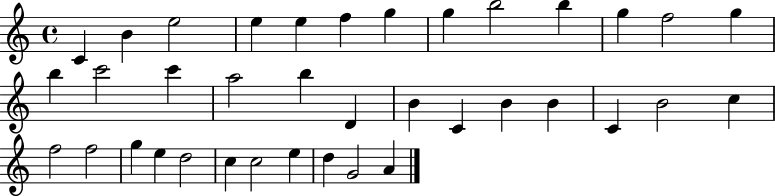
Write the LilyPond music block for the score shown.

{
  \clef treble
  \time 4/4
  \defaultTimeSignature
  \key c \major
  c'4 b'4 e''2 | e''4 e''4 f''4 g''4 | g''4 b''2 b''4 | g''4 f''2 g''4 | \break b''4 c'''2 c'''4 | a''2 b''4 d'4 | b'4 c'4 b'4 b'4 | c'4 b'2 c''4 | \break f''2 f''2 | g''4 e''4 d''2 | c''4 c''2 e''4 | d''4 g'2 a'4 | \break \bar "|."
}